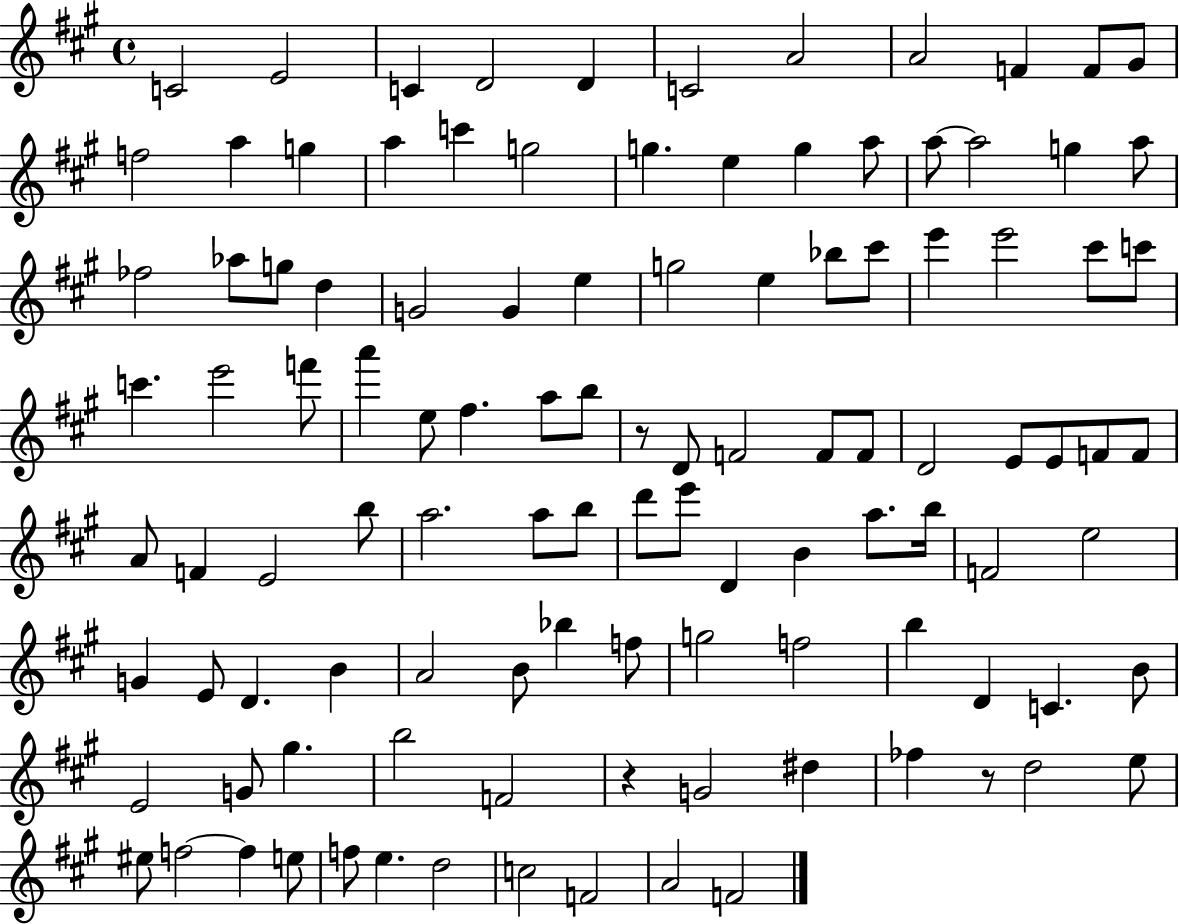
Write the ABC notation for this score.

X:1
T:
M:C
L:1/8
K:A
=C4 E4 | =C2 D4 D2 | =C4 A4 | A4 =F2 =F G |
=f4 a2 =g2 | a2 =c'2 =g4 | =g3 e2 =g2 a | a- a4 =g2 a |
_f4 _a =g d2 | =G4 =G2 e2 | =g4 e2 _b c' | e'2 e'4 c' =c' |
=c'3 e'4 =f' | a'2 e f3 a b | z D =F4 =F =F | D4 E E =F =F |
A =F2 E4 b | a6 a b | d' e' D2 B2 a3/2 b/2 | =F4 e4 |
=G2 E D3 B2 | A4 B _b2 =f | =g4 =f4 | b2 D2 =C3 B |
E4 =G ^g3 | b4 =F4 | z2 =G4 ^d2 | _f2 z d4 e |
^e =f4- =f2 =e | =f e3 d4 | =c4 =F4 | A4 =F4 |]